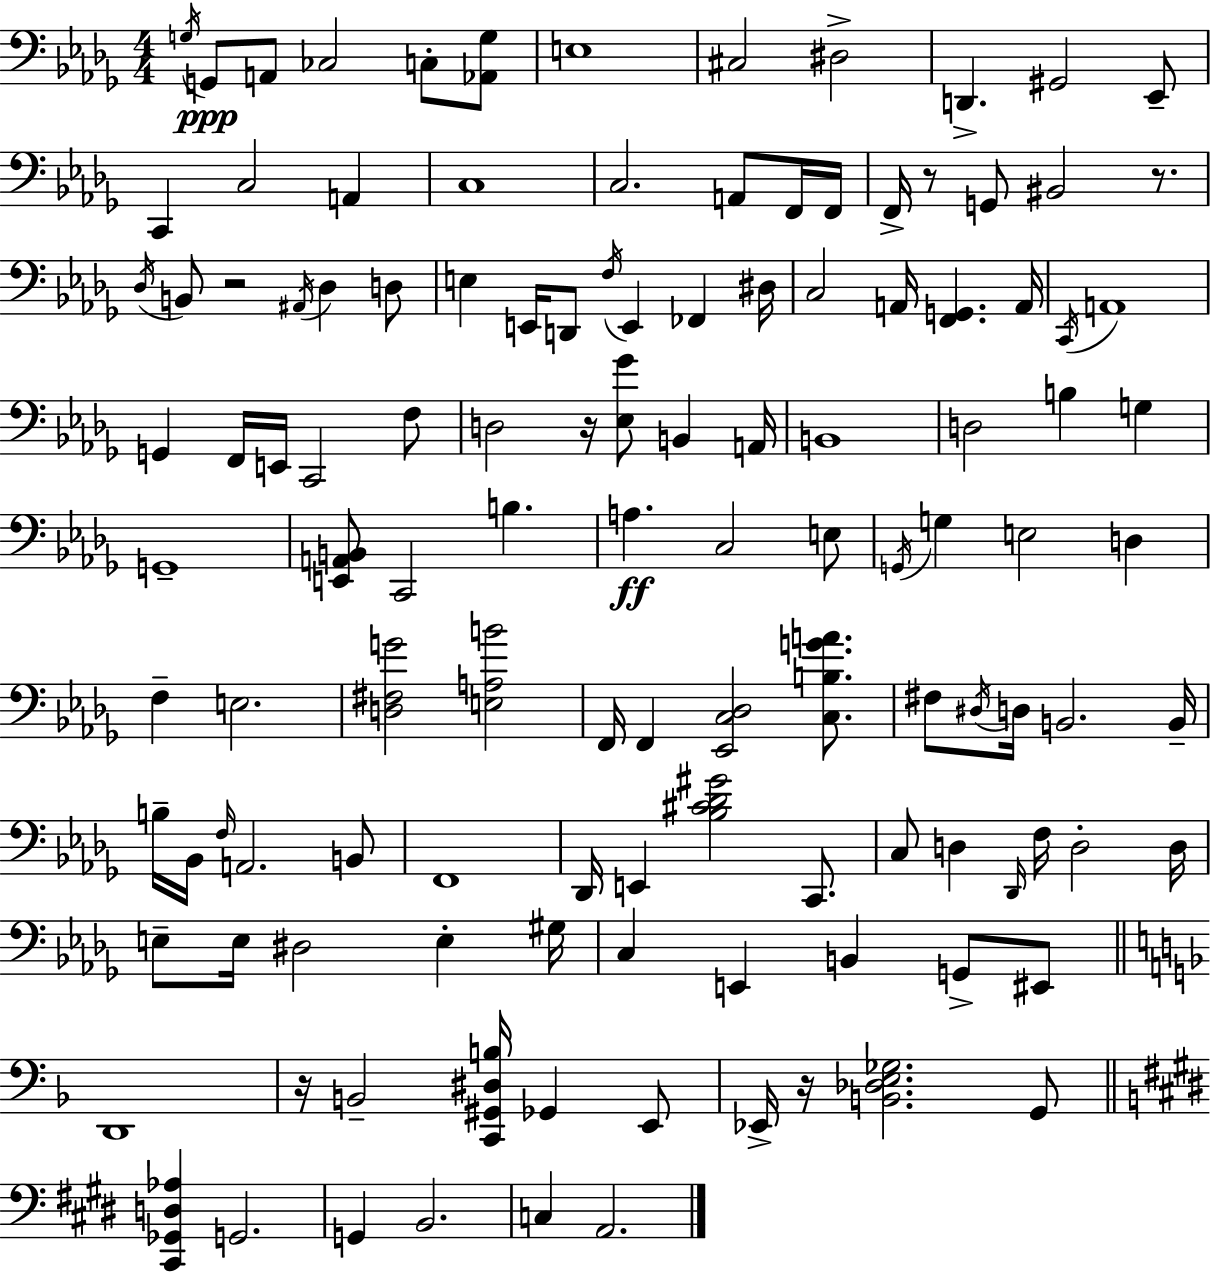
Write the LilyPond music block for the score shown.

{
  \clef bass
  \numericTimeSignature
  \time 4/4
  \key bes \minor
  \acciaccatura { g16 }\ppp g,8 a,8 ces2 c8-. <aes, g>8 | e1 | cis2 dis2-> | d,4.-> gis,2 ees,8-- | \break c,4 c2 a,4 | c1 | c2. a,8 f,16 f,16 | f,16-> r8 g,8 bis,2 r8. | \break \acciaccatura { des16 } b,8 r2 \acciaccatura { ais,16 } des4 d8 | e4 e,16 d,8 \acciaccatura { f16 } e,4 fes,4 dis16 | c2 a,16 <f, g,>4. a,16 | \acciaccatura { c,16 } a,1 | \break g,4 f,16 e,16 c,2 f8 | d2 r16 <ees ges'>8 b,4 a,16 | b,1 | d2 b4 g4 | \break g,1-- | <e, a, b,>8 c,2 b4. | a4.\ff c2 e8 | \acciaccatura { g,16 } g4 e2 d4 | \break f4-- e2. | <d fis g'>2 <e a b'>2 | f,16 f,4 <ees, c des>2 <c b g' a'>8. | fis8 \acciaccatura { dis16 } d16 b,2. b,16-- | \break b16-- bes,16 \grace { f16 } a,2. b,8 | f,1 | des,16 e,4 <bes cis' des' gis'>2 c,8. | c8 d4 \grace { des,16 } f16 d2-. d16 | \break e8-- e16 dis2 e4-. gis16 | c4 e,4 b,4 g,8-> eis,8 | \bar "||" \break \key f \major d,1 | r16 b,2-- <c, gis, dis b>16 ges,4 e,8 | ees,16-> r16 <b, des e ges>2. g,8 | \bar "||" \break \key e \major <cis, ges, d aes>4 g,2. | g,4 b,2. | c4 a,2. | \bar "|."
}